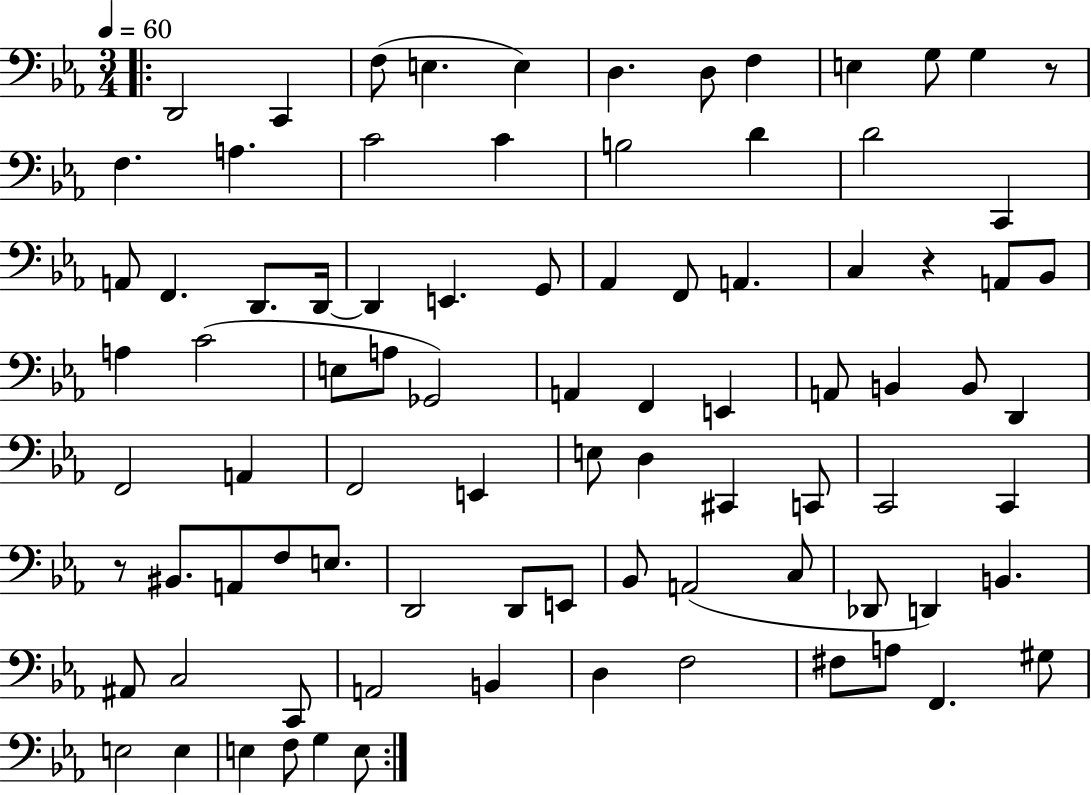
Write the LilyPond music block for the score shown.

{
  \clef bass
  \numericTimeSignature
  \time 3/4
  \key ees \major
  \tempo 4 = 60
  \repeat volta 2 { \bar ".|:" d,2 c,4 | f8( e4. e4) | d4. d8 f4 | e4 g8 g4 r8 | \break f4. a4. | c'2 c'4 | b2 d'4 | d'2 c,4 | \break a,8 f,4. d,8. d,16~ | d,4 e,4. g,8 | aes,4 f,8 a,4. | c4 r4 a,8 bes,8 | \break a4 c'2( | e8 a8 ges,2) | a,4 f,4 e,4 | a,8 b,4 b,8 d,4 | \break f,2 a,4 | f,2 e,4 | e8 d4 cis,4 c,8 | c,2 c,4 | \break r8 bis,8. a,8 f8 e8. | d,2 d,8 e,8 | bes,8 a,2( c8 | des,8 d,4) b,4. | \break ais,8 c2 c,8 | a,2 b,4 | d4 f2 | fis8 a8 f,4. gis8 | \break e2 e4 | e4 f8 g4 e8 | }
}